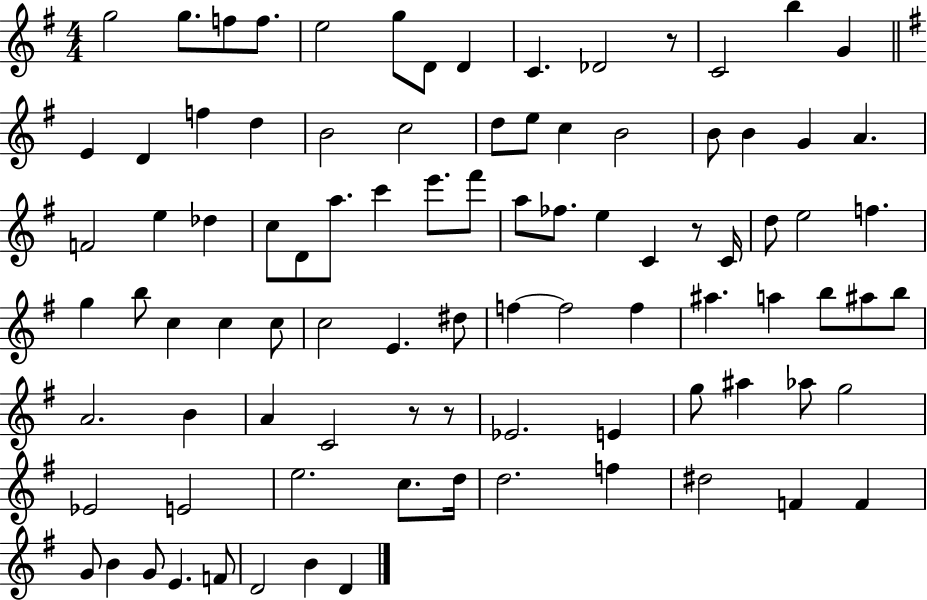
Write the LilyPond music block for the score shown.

{
  \clef treble
  \numericTimeSignature
  \time 4/4
  \key g \major
  g''2 g''8. f''8 f''8. | e''2 g''8 d'8 d'4 | c'4. des'2 r8 | c'2 b''4 g'4 | \break \bar "||" \break \key g \major e'4 d'4 f''4 d''4 | b'2 c''2 | d''8 e''8 c''4 b'2 | b'8 b'4 g'4 a'4. | \break f'2 e''4 des''4 | c''8 d'8 a''8. c'''4 e'''8. fis'''8 | a''8 fes''8. e''4 c'4 r8 c'16 | d''8 e''2 f''4. | \break g''4 b''8 c''4 c''4 c''8 | c''2 e'4. dis''8 | f''4~ f''2 f''4 | ais''4. a''4 b''8 ais''8 b''8 | \break a'2. b'4 | a'4 c'2 r8 r8 | ees'2. e'4 | g''8 ais''4 aes''8 g''2 | \break ees'2 e'2 | e''2. c''8. d''16 | d''2. f''4 | dis''2 f'4 f'4 | \break g'8 b'4 g'8 e'4. f'8 | d'2 b'4 d'4 | \bar "|."
}